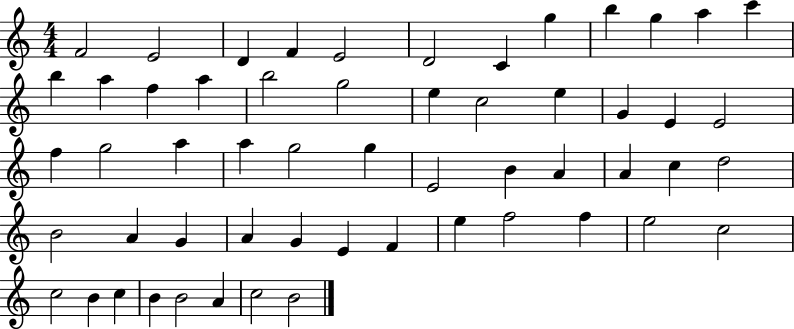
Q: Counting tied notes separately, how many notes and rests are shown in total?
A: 56